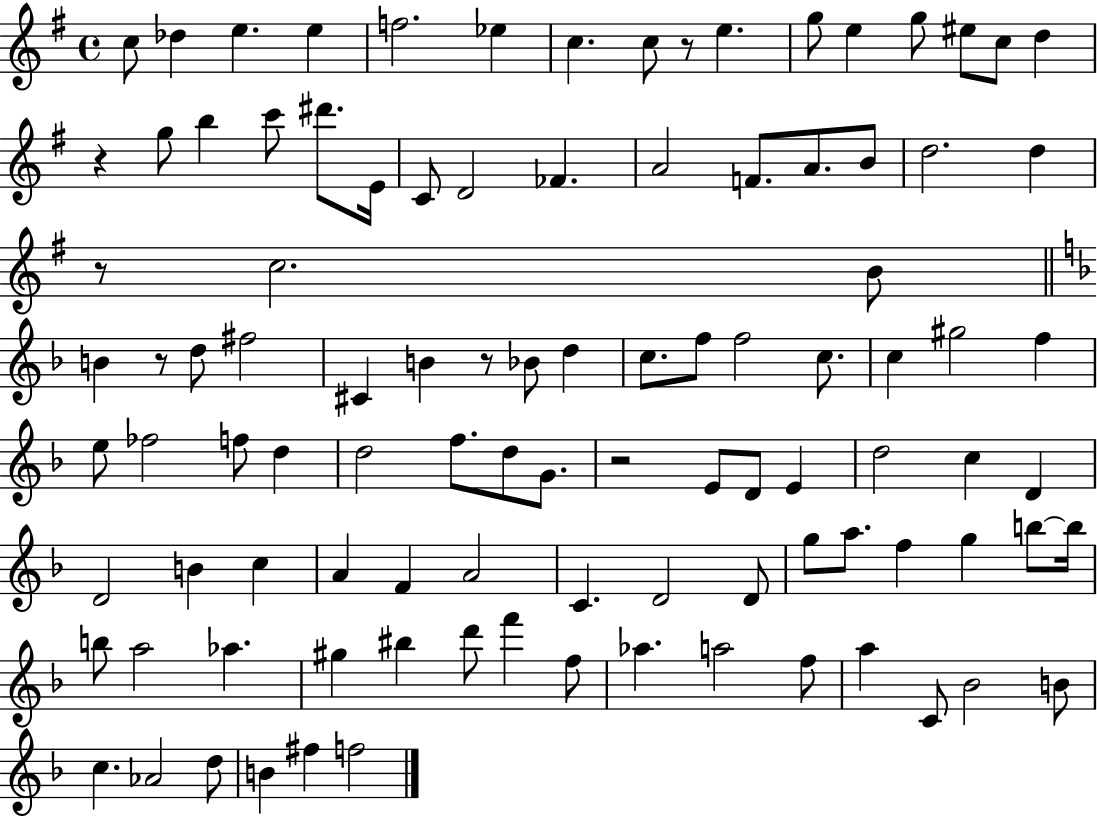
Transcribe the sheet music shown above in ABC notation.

X:1
T:
M:C
L:1/8
K:G
c _d2 e3 e2 | =f6 _e2 | c3 c z e3 | g e2 g ^e c d2 |
z2 g b2 c' ^d'3/2 E/2 | C D4 _F3 | A4 =F3/2 A3/2 B | d6 d2 |
z c6 B ||
K:Dm
=B2 z d ^f4 | ^C2 =B2 z _B d2 | c3/2 f f4 c3/2 | c2 ^g4 f2 |
e _f4 =f d2 | d4 f3/2 d G3/2 | z4 E D E2 | d4 c2 D2 |
D4 =B2 c2 | A2 F2 A4 | C3 D4 D | g a3/2 f2 g2 =b- =b/2 |
=b a4 _a3 | ^g2 ^b2 d' f'2 f | _a3 =a4 f | a2 C B4 =B |
c3 _A4 d | =B2 ^f2 =f4 |]